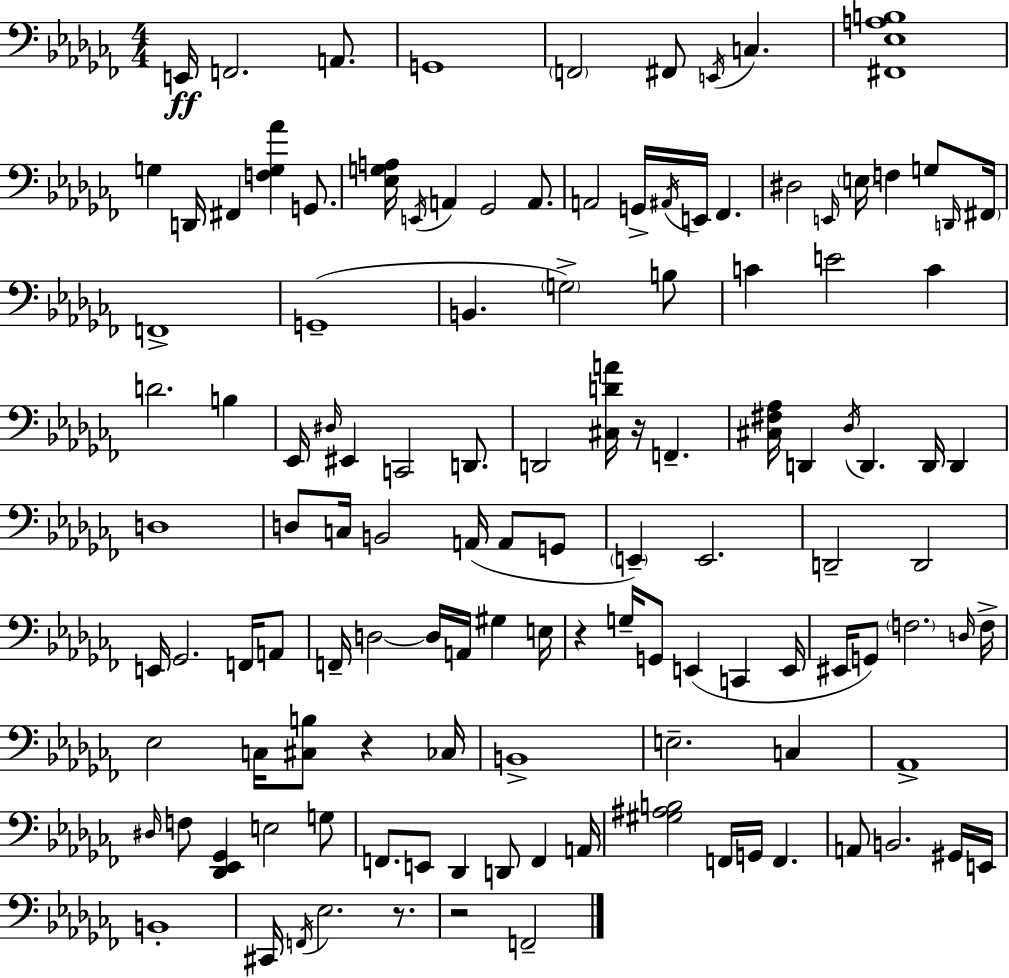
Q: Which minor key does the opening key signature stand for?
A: Ab minor